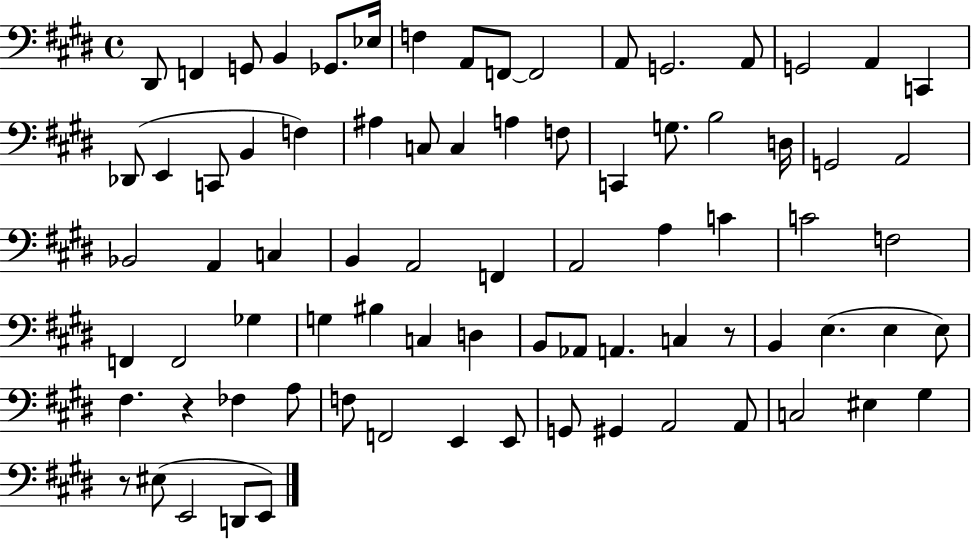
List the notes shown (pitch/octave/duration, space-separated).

D#2/e F2/q G2/e B2/q Gb2/e. Eb3/s F3/q A2/e F2/e F2/h A2/e G2/h. A2/e G2/h A2/q C2/q Db2/e E2/q C2/e B2/q F3/q A#3/q C3/e C3/q A3/q F3/e C2/q G3/e. B3/h D3/s G2/h A2/h Bb2/h A2/q C3/q B2/q A2/h F2/q A2/h A3/q C4/q C4/h F3/h F2/q F2/h Gb3/q G3/q B#3/q C3/q D3/q B2/e Ab2/e A2/q. C3/q R/e B2/q E3/q. E3/q E3/e F#3/q. R/q Fb3/q A3/e F3/e F2/h E2/q E2/e G2/e G#2/q A2/h A2/e C3/h E#3/q G#3/q R/e E#3/e E2/h D2/e E2/e